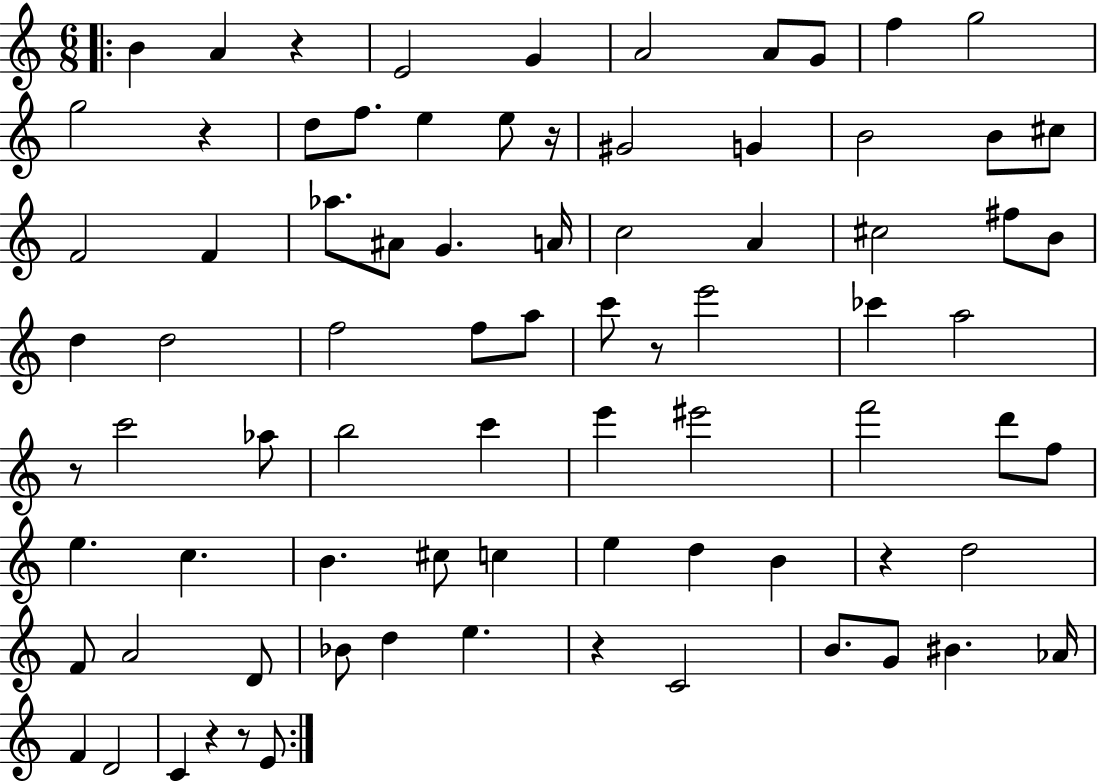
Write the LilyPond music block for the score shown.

{
  \clef treble
  \numericTimeSignature
  \time 6/8
  \key c \major
  \repeat volta 2 { \bar ".|:" b'4 a'4 r4 | e'2 g'4 | a'2 a'8 g'8 | f''4 g''2 | \break g''2 r4 | d''8 f''8. e''4 e''8 r16 | gis'2 g'4 | b'2 b'8 cis''8 | \break f'2 f'4 | aes''8. ais'8 g'4. a'16 | c''2 a'4 | cis''2 fis''8 b'8 | \break d''4 d''2 | f''2 f''8 a''8 | c'''8 r8 e'''2 | ces'''4 a''2 | \break r8 c'''2 aes''8 | b''2 c'''4 | e'''4 eis'''2 | f'''2 d'''8 f''8 | \break e''4. c''4. | b'4. cis''8 c''4 | e''4 d''4 b'4 | r4 d''2 | \break f'8 a'2 d'8 | bes'8 d''4 e''4. | r4 c'2 | b'8. g'8 bis'4. aes'16 | \break f'4 d'2 | c'4 r4 r8 e'8 | }
}